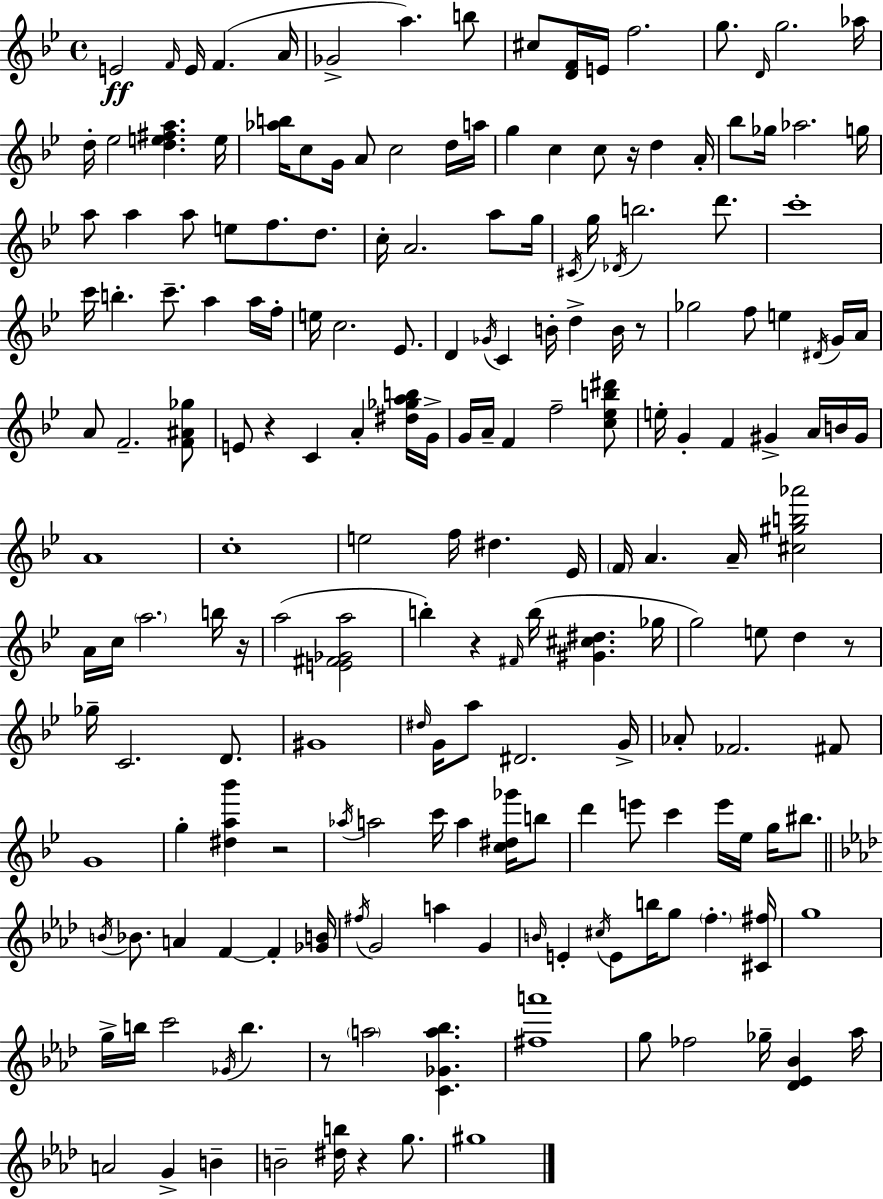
X:1
T:
M:C
L:1/8
K:Bb
!ff!=E4 {F/2} =E/2 (F3 A/2 | !accent!_G4 a3) =b | ^c [DF]/2 =E/2 f6 | g3/2 {D/2} g6 _a/2 |
.d/2 e4 [d=e^fa]3 =e/2 | [_a=b]/2 c G/2 =A c4 d/2 =a/2 | g2 c2 c z/2 d2 .A/2 | b _g/2 _a6 =g/2 |
a a2 a =e f3/2 d3/2 | .c/2 A6 a g/2 | {/^C/2} g/2 {/_D/2} =b6 =d'3/2 | .c'8 |
c'/2 .=b3 !tenuto!c'3/2 a2 a/2 .f/2 | =e/2 c6 _E3/2 | D2 {/_G/2} C2 .=B/2 !accent!d2 =B/2 z | _g4 f =e2 {/^D/2} =G/2 A/2 |
A !tenuto!F6 [F^A_g] | =E z2 C2 .A2 [^d_ga=b]/2 !accent!=G/2 | G/2 !tenuto!A/2 F2 !tenuto!f4 [ce=b^d'] | .=e/2 .G2 F2 !accent!^G2 A/2 =B/2 ^G/2 |
A8 | .c8 | =e4 f/2 ^d3 _E/2 | F/2 A3 !tenuto!A/2 [^c^g=b_a']4 |
A/2 c/2 a6 =b/2 z/2 | (a4 [=E^F_Ga]4 | .=b2) z2 {^F/2} (=b/2 [^G^c^d]3 _g/2 | g4) =e d2 z |
!tenuto!_g/2 C6 D3/2 | ^G8 | {^d/2} G/2 a ^D6 !accent!G/2 | ._A _F6 ^F |
G8 | .g2 [^dab']2 z4 | {/_a/2} =a4 c'/2 =a2 [c^d_g']/2 =b | d'2 =e' c'2 =e'/2 _e/2 g/2 ^b3/2 ||
K:Fm
{/=B/2} _B3/2 =A2 F2- .F2 [_G=B]/2 | {/^f/2} G4 =a2 G2 | {=B/2} .=E2 {/^c/2} =E =b/2 g .f3 [^C^f]/2 | g8 |
!accent!g/2 =b/2 c'4 {/_G/2} =b3 | z =a4 [C_G=ab]3 | [^f=a']8 | g _f4 !tenuto!_g/2 [DEB]2 a/2 |
=A4 !accent!G2 !tenuto!=B2 | !tenuto!=B4 [^d=b]/2 z2 g3/2 | ^g8 |]